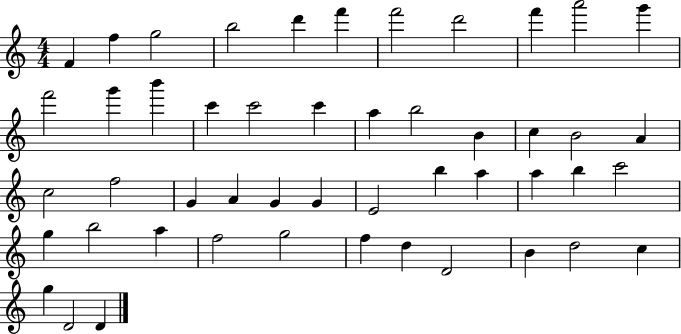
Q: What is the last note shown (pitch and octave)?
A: D4